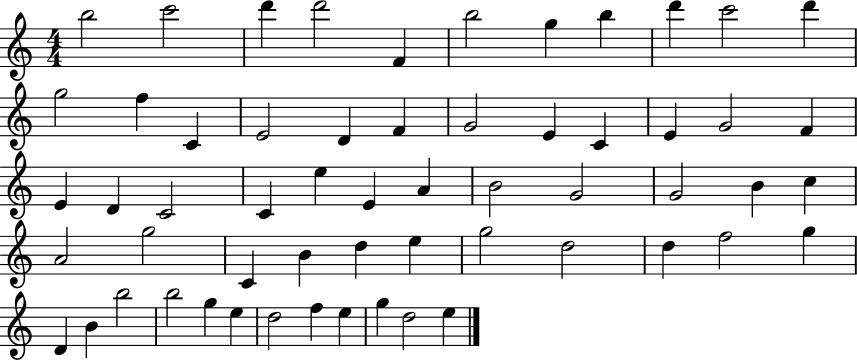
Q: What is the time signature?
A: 4/4